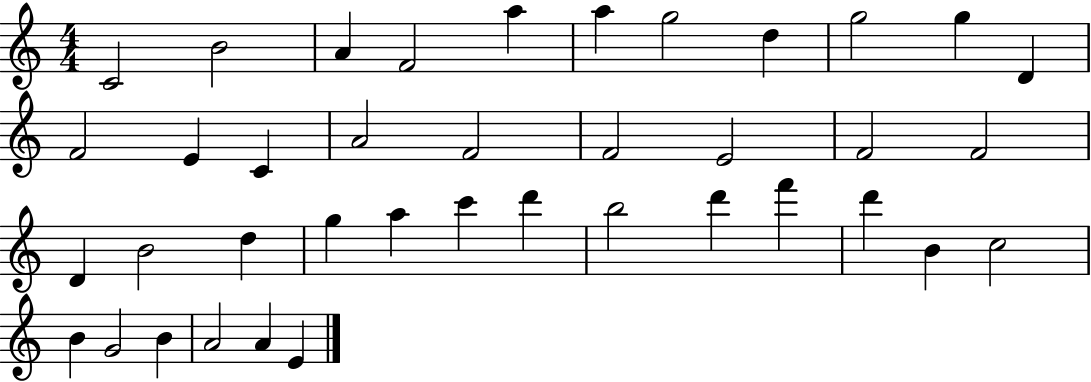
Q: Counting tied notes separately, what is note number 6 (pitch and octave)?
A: A5